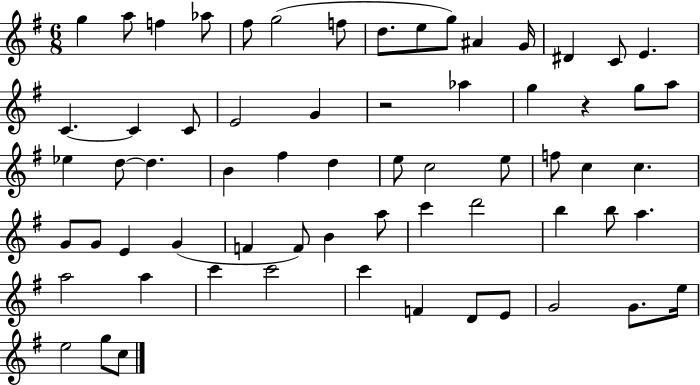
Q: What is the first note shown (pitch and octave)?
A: G5